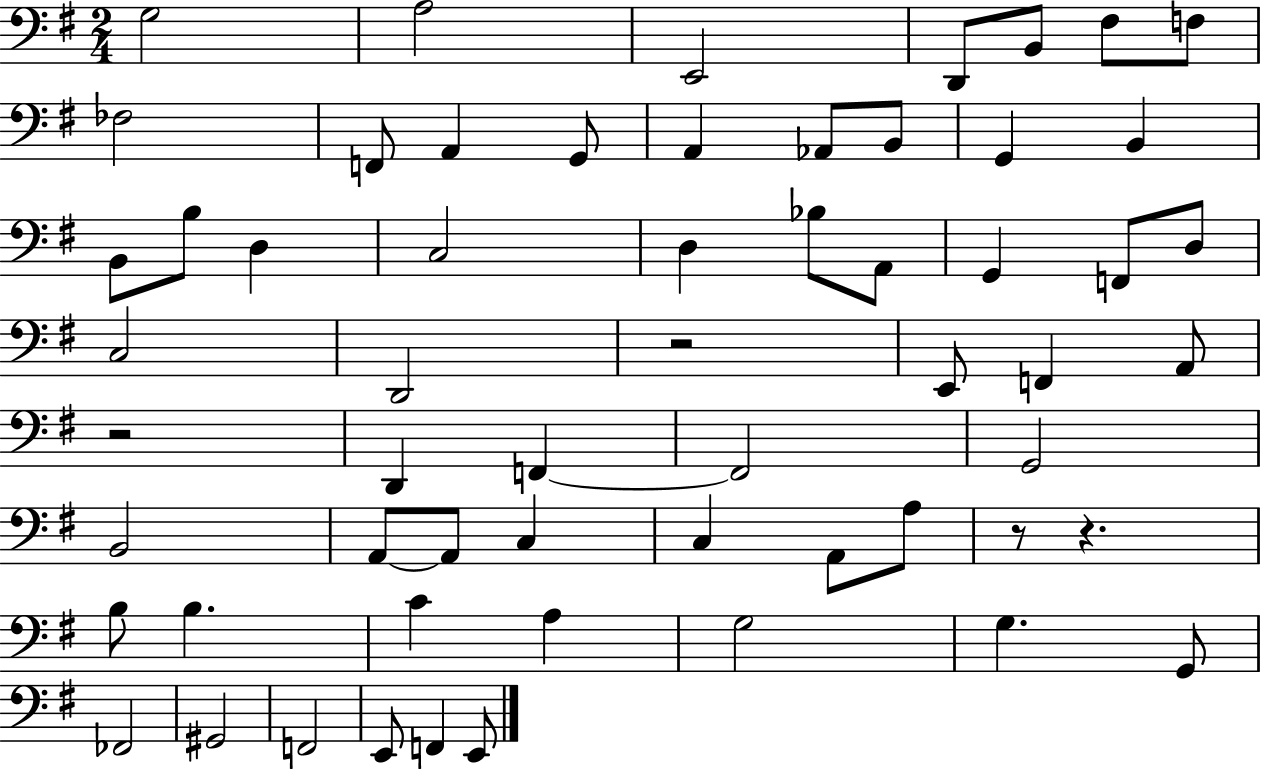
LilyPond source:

{
  \clef bass
  \numericTimeSignature
  \time 2/4
  \key g \major
  g2 | a2 | e,2 | d,8 b,8 fis8 f8 | \break fes2 | f,8 a,4 g,8 | a,4 aes,8 b,8 | g,4 b,4 | \break b,8 b8 d4 | c2 | d4 bes8 a,8 | g,4 f,8 d8 | \break c2 | d,2 | r2 | e,8 f,4 a,8 | \break r2 | d,4 f,4~ | f,2 | g,2 | \break b,2 | a,8~ a,8 c4 | c4 a,8 a8 | r8 r4. | \break b8 b4. | c'4 a4 | g2 | g4. g,8 | \break fes,2 | gis,2 | f,2 | e,8 f,4 e,8 | \break \bar "|."
}